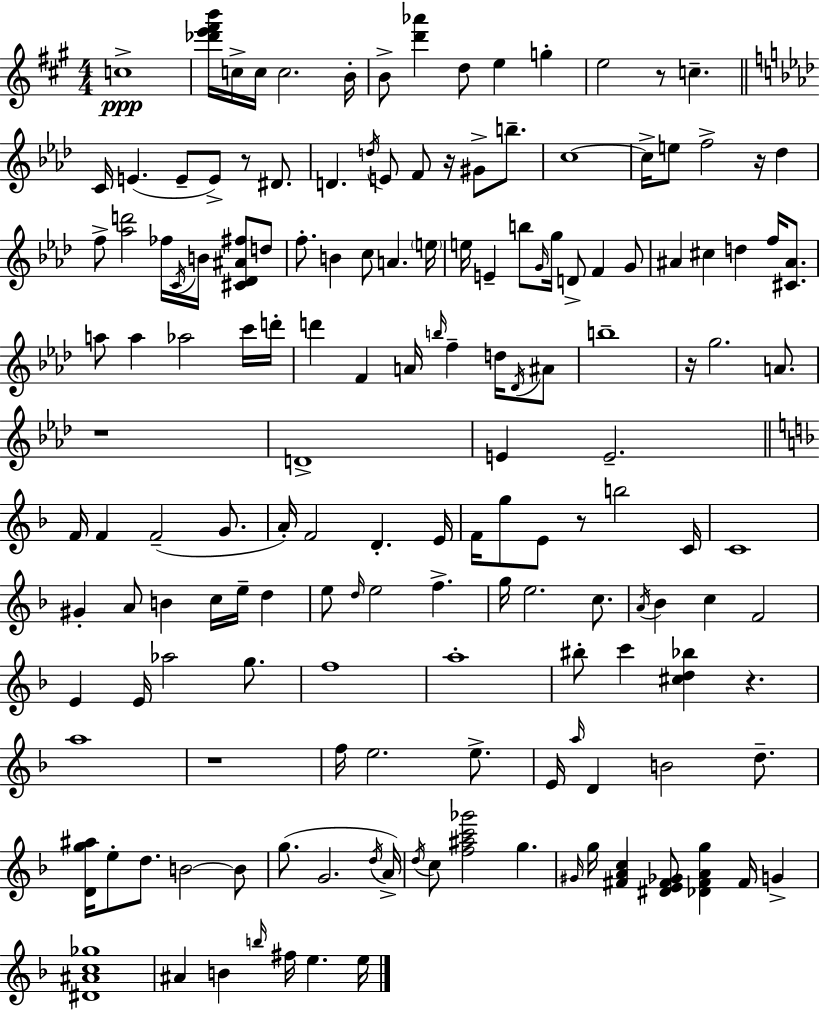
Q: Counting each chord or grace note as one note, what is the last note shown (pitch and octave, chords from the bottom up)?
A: E5